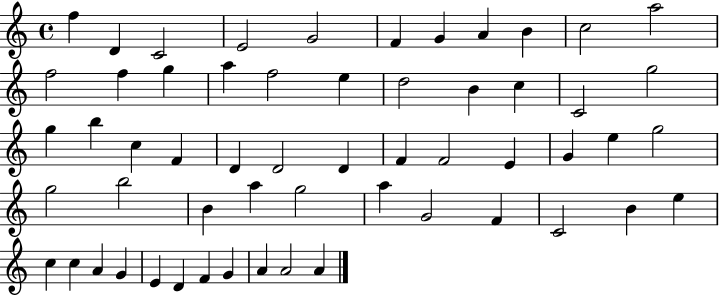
F5/q D4/q C4/h E4/h G4/h F4/q G4/q A4/q B4/q C5/h A5/h F5/h F5/q G5/q A5/q F5/h E5/q D5/h B4/q C5/q C4/h G5/h G5/q B5/q C5/q F4/q D4/q D4/h D4/q F4/q F4/h E4/q G4/q E5/q G5/h G5/h B5/h B4/q A5/q G5/h A5/q G4/h F4/q C4/h B4/q E5/q C5/q C5/q A4/q G4/q E4/q D4/q F4/q G4/q A4/q A4/h A4/q